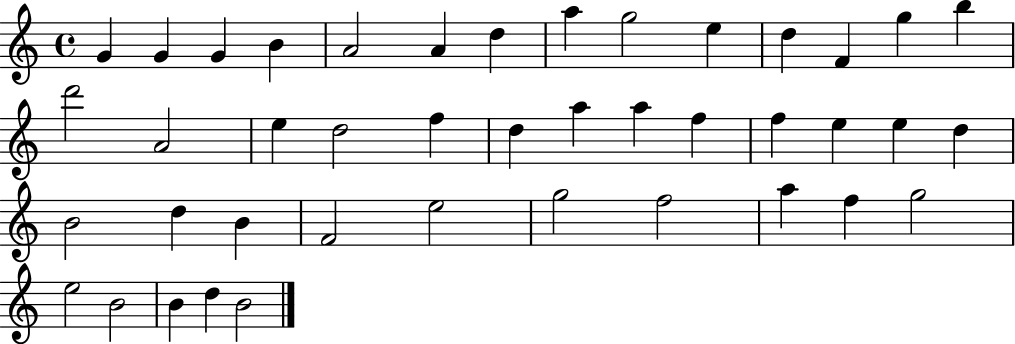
G4/q G4/q G4/q B4/q A4/h A4/q D5/q A5/q G5/h E5/q D5/q F4/q G5/q B5/q D6/h A4/h E5/q D5/h F5/q D5/q A5/q A5/q F5/q F5/q E5/q E5/q D5/q B4/h D5/q B4/q F4/h E5/h G5/h F5/h A5/q F5/q G5/h E5/h B4/h B4/q D5/q B4/h